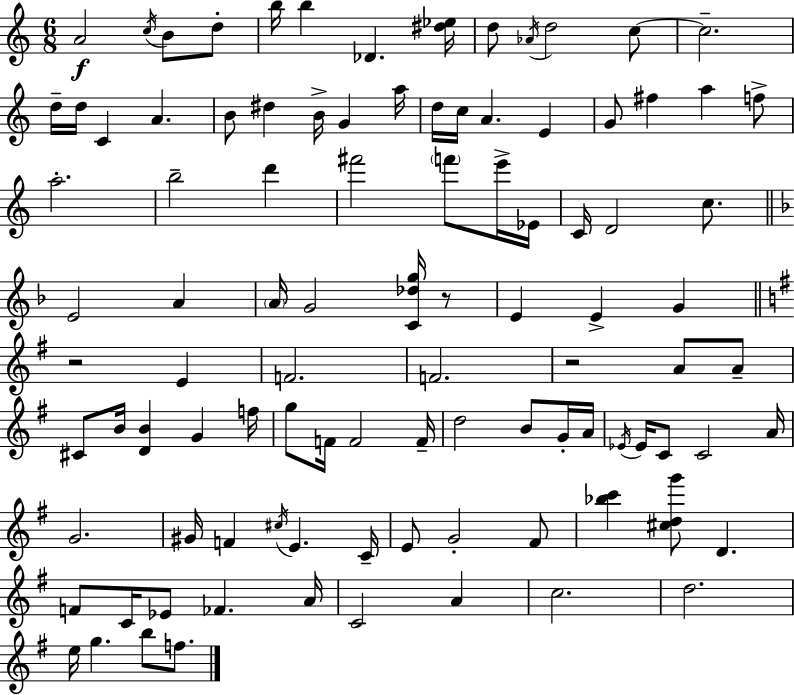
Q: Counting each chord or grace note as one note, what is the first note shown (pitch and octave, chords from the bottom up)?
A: A4